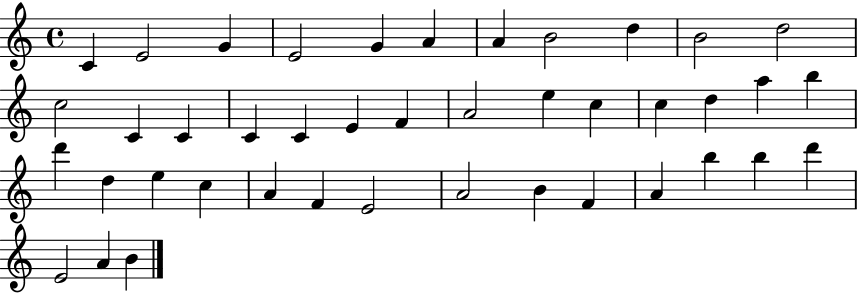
C4/q E4/h G4/q E4/h G4/q A4/q A4/q B4/h D5/q B4/h D5/h C5/h C4/q C4/q C4/q C4/q E4/q F4/q A4/h E5/q C5/q C5/q D5/q A5/q B5/q D6/q D5/q E5/q C5/q A4/q F4/q E4/h A4/h B4/q F4/q A4/q B5/q B5/q D6/q E4/h A4/q B4/q